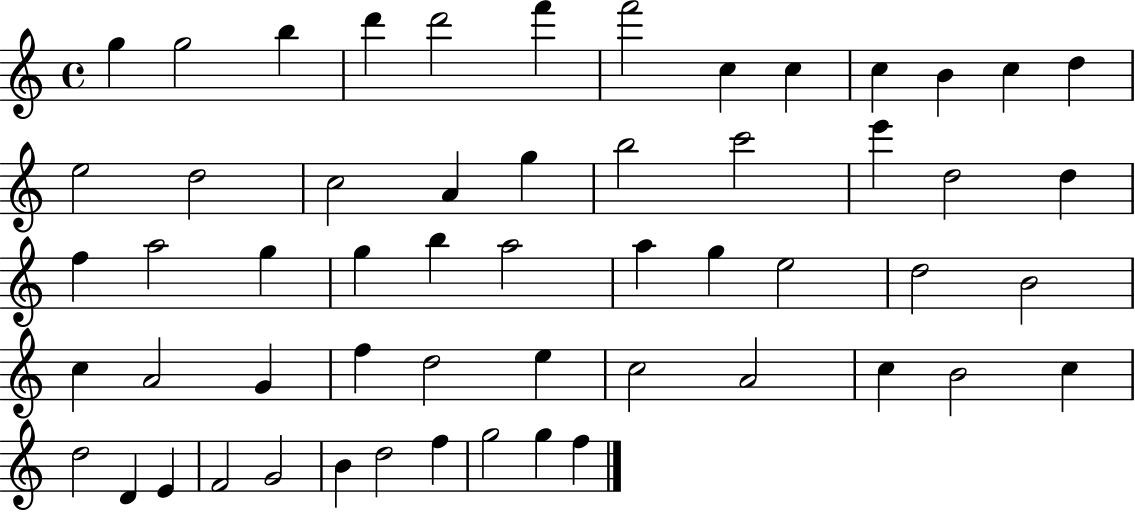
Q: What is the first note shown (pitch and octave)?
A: G5